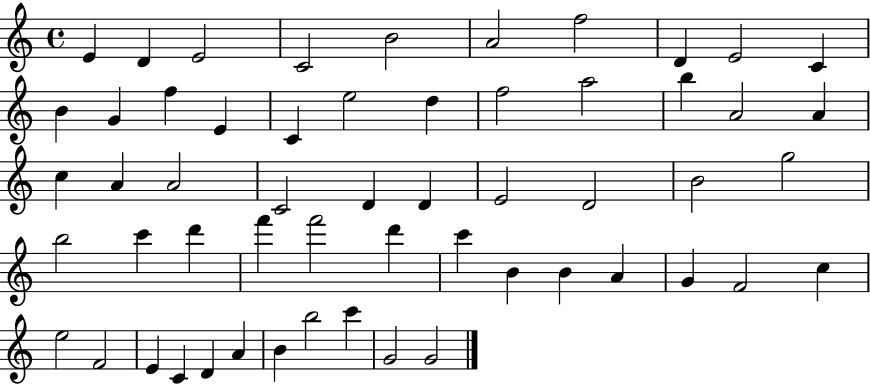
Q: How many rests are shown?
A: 0